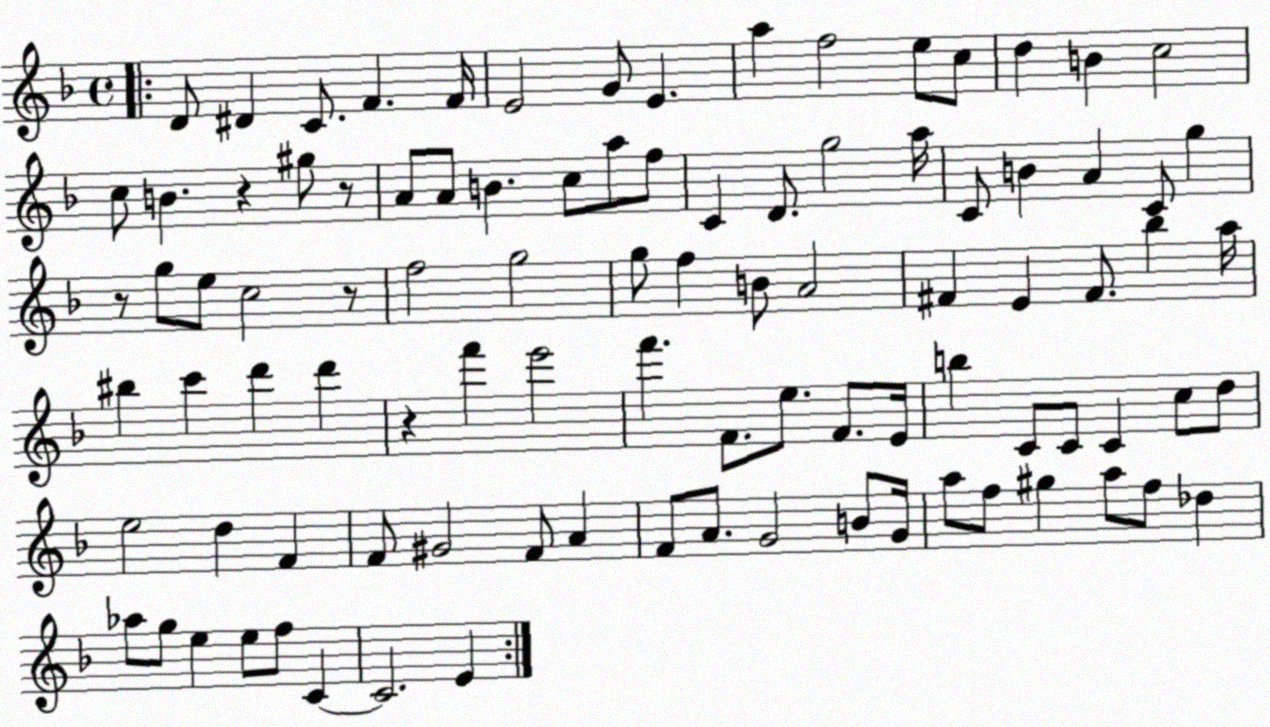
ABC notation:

X:1
T:
M:C
L:1/8
K:F
|: D ^D2 C3/2 F3 F/2 | E4 G E3 | a2 f4 e c | d2 =B2 c4 |
c =B3 z2 ^g z | A A =B3 c a f | C2 D3/2 g4 a/2 | C =B2 A2 C g2 |
z g e c4 z | f4 g4 | g f2 =B A4 | ^F2 E2 ^F3/2 b2 a/2 |
^b2 c'2 d'2 d'2 | z2 f'2 e'4 | f'3 F3/2 e3/2 F3/2 E/2 | =b2 C C C2 c d |
e4 d2 F2 | F ^G4 F A2 | F A3/2 G4 =B G/2 | a f ^g2 a f _d2 |
_a g e2 e f C2- | C6 E2 :|